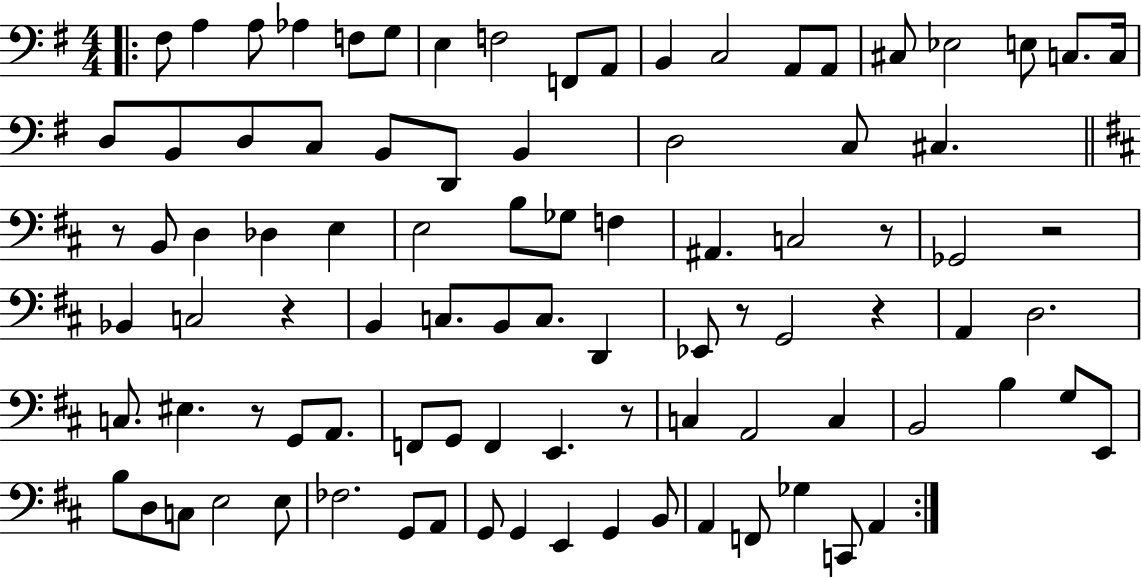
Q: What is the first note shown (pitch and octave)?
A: F#3